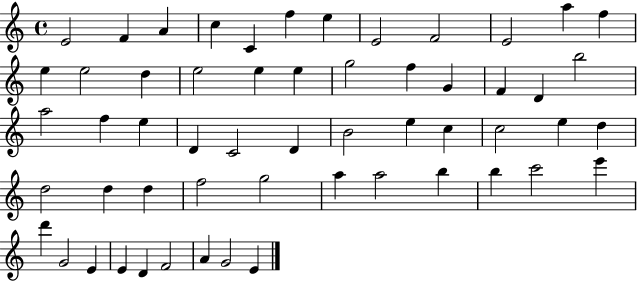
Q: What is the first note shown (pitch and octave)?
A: E4